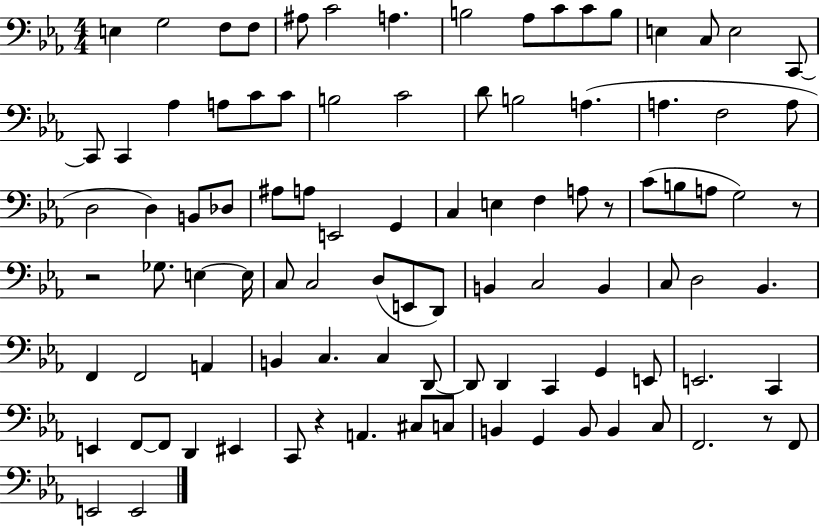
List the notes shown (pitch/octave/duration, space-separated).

E3/q G3/h F3/e F3/e A#3/e C4/h A3/q. B3/h Ab3/e C4/e C4/e B3/e E3/q C3/e E3/h C2/e C2/e C2/q Ab3/q A3/e C4/e C4/e B3/h C4/h D4/e B3/h A3/q. A3/q. F3/h A3/e D3/h D3/q B2/e Db3/e A#3/e A3/e E2/h G2/q C3/q E3/q F3/q A3/e R/e C4/e B3/e A3/e G3/h R/e R/h Gb3/e. E3/q E3/s C3/e C3/h D3/e E2/e D2/e B2/q C3/h B2/q C3/e D3/h Bb2/q. F2/q F2/h A2/q B2/q C3/q. C3/q D2/e D2/e D2/q C2/q G2/q E2/e E2/h. C2/q E2/q F2/e F2/e D2/q E#2/q C2/e R/q A2/q. C#3/e C3/e B2/q G2/q B2/e B2/q C3/e F2/h. R/e F2/e E2/h E2/h